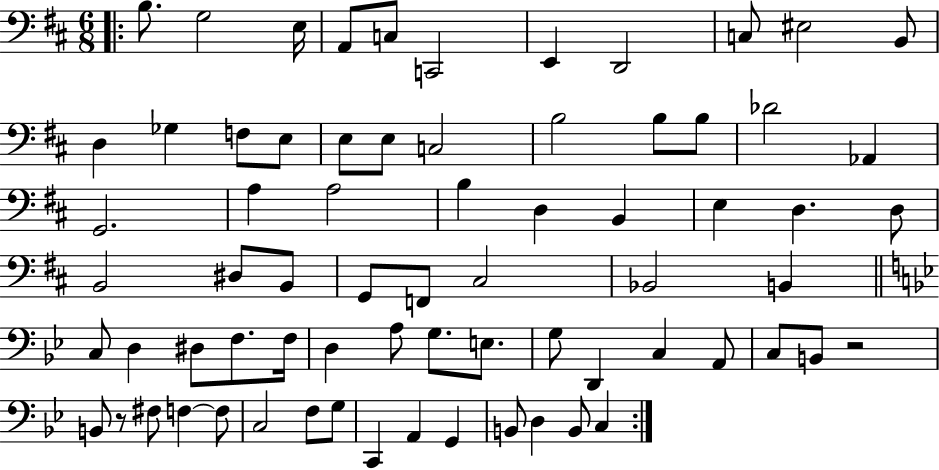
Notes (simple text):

B3/e. G3/h E3/s A2/e C3/e C2/h E2/q D2/h C3/e E#3/h B2/e D3/q Gb3/q F3/e E3/e E3/e E3/e C3/h B3/h B3/e B3/e Db4/h Ab2/q G2/h. A3/q A3/h B3/q D3/q B2/q E3/q D3/q. D3/e B2/h D#3/e B2/e G2/e F2/e C#3/h Bb2/h B2/q C3/e D3/q D#3/e F3/e. F3/s D3/q A3/e G3/e. E3/e. G3/e D2/q C3/q A2/e C3/e B2/e R/h B2/e R/e F#3/e F3/q F3/e C3/h F3/e G3/e C2/q A2/q G2/q B2/e D3/q B2/e C3/q